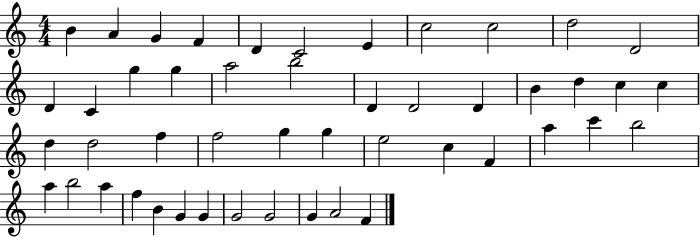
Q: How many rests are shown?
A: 0